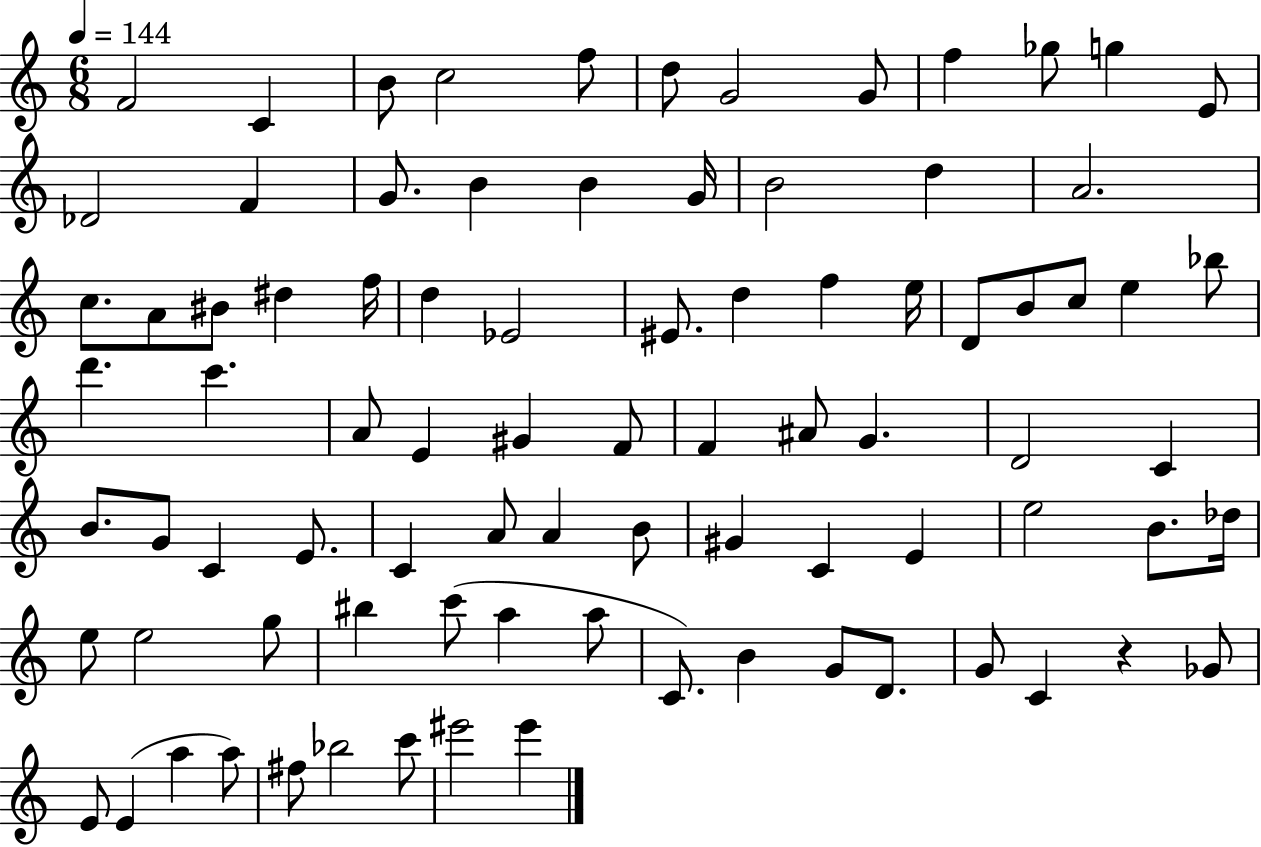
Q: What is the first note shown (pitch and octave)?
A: F4